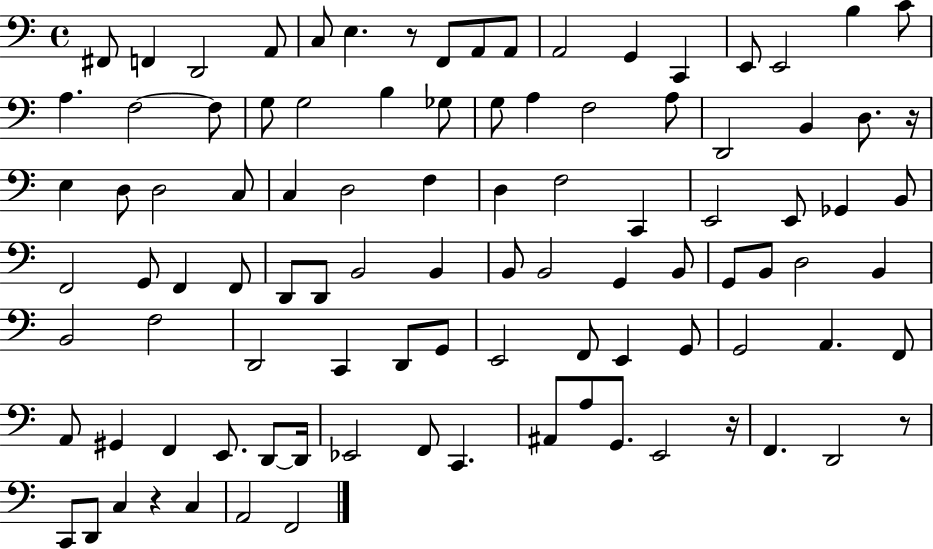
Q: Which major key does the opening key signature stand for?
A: C major